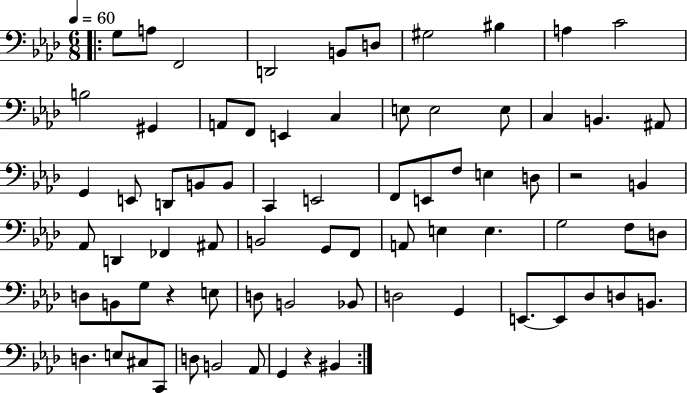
G3/e A3/e F2/h D2/h B2/e D3/e G#3/h B#3/q A3/q C4/h B3/h G#2/q A2/e F2/e E2/q C3/q E3/e E3/h E3/e C3/q B2/q. A#2/e G2/q E2/e D2/e B2/e B2/e C2/q E2/h F2/e E2/e F3/e E3/q D3/e R/h B2/q Ab2/e D2/q Fb2/q A#2/e B2/h G2/e F2/e A2/e E3/q E3/q. G3/h F3/e D3/e D3/e B2/e G3/e R/q E3/e D3/e B2/h Bb2/e D3/h G2/q E2/e. E2/e Db3/e D3/e B2/e. D3/q. E3/e C#3/e C2/e D3/e B2/h Ab2/e G2/q R/q B#2/q